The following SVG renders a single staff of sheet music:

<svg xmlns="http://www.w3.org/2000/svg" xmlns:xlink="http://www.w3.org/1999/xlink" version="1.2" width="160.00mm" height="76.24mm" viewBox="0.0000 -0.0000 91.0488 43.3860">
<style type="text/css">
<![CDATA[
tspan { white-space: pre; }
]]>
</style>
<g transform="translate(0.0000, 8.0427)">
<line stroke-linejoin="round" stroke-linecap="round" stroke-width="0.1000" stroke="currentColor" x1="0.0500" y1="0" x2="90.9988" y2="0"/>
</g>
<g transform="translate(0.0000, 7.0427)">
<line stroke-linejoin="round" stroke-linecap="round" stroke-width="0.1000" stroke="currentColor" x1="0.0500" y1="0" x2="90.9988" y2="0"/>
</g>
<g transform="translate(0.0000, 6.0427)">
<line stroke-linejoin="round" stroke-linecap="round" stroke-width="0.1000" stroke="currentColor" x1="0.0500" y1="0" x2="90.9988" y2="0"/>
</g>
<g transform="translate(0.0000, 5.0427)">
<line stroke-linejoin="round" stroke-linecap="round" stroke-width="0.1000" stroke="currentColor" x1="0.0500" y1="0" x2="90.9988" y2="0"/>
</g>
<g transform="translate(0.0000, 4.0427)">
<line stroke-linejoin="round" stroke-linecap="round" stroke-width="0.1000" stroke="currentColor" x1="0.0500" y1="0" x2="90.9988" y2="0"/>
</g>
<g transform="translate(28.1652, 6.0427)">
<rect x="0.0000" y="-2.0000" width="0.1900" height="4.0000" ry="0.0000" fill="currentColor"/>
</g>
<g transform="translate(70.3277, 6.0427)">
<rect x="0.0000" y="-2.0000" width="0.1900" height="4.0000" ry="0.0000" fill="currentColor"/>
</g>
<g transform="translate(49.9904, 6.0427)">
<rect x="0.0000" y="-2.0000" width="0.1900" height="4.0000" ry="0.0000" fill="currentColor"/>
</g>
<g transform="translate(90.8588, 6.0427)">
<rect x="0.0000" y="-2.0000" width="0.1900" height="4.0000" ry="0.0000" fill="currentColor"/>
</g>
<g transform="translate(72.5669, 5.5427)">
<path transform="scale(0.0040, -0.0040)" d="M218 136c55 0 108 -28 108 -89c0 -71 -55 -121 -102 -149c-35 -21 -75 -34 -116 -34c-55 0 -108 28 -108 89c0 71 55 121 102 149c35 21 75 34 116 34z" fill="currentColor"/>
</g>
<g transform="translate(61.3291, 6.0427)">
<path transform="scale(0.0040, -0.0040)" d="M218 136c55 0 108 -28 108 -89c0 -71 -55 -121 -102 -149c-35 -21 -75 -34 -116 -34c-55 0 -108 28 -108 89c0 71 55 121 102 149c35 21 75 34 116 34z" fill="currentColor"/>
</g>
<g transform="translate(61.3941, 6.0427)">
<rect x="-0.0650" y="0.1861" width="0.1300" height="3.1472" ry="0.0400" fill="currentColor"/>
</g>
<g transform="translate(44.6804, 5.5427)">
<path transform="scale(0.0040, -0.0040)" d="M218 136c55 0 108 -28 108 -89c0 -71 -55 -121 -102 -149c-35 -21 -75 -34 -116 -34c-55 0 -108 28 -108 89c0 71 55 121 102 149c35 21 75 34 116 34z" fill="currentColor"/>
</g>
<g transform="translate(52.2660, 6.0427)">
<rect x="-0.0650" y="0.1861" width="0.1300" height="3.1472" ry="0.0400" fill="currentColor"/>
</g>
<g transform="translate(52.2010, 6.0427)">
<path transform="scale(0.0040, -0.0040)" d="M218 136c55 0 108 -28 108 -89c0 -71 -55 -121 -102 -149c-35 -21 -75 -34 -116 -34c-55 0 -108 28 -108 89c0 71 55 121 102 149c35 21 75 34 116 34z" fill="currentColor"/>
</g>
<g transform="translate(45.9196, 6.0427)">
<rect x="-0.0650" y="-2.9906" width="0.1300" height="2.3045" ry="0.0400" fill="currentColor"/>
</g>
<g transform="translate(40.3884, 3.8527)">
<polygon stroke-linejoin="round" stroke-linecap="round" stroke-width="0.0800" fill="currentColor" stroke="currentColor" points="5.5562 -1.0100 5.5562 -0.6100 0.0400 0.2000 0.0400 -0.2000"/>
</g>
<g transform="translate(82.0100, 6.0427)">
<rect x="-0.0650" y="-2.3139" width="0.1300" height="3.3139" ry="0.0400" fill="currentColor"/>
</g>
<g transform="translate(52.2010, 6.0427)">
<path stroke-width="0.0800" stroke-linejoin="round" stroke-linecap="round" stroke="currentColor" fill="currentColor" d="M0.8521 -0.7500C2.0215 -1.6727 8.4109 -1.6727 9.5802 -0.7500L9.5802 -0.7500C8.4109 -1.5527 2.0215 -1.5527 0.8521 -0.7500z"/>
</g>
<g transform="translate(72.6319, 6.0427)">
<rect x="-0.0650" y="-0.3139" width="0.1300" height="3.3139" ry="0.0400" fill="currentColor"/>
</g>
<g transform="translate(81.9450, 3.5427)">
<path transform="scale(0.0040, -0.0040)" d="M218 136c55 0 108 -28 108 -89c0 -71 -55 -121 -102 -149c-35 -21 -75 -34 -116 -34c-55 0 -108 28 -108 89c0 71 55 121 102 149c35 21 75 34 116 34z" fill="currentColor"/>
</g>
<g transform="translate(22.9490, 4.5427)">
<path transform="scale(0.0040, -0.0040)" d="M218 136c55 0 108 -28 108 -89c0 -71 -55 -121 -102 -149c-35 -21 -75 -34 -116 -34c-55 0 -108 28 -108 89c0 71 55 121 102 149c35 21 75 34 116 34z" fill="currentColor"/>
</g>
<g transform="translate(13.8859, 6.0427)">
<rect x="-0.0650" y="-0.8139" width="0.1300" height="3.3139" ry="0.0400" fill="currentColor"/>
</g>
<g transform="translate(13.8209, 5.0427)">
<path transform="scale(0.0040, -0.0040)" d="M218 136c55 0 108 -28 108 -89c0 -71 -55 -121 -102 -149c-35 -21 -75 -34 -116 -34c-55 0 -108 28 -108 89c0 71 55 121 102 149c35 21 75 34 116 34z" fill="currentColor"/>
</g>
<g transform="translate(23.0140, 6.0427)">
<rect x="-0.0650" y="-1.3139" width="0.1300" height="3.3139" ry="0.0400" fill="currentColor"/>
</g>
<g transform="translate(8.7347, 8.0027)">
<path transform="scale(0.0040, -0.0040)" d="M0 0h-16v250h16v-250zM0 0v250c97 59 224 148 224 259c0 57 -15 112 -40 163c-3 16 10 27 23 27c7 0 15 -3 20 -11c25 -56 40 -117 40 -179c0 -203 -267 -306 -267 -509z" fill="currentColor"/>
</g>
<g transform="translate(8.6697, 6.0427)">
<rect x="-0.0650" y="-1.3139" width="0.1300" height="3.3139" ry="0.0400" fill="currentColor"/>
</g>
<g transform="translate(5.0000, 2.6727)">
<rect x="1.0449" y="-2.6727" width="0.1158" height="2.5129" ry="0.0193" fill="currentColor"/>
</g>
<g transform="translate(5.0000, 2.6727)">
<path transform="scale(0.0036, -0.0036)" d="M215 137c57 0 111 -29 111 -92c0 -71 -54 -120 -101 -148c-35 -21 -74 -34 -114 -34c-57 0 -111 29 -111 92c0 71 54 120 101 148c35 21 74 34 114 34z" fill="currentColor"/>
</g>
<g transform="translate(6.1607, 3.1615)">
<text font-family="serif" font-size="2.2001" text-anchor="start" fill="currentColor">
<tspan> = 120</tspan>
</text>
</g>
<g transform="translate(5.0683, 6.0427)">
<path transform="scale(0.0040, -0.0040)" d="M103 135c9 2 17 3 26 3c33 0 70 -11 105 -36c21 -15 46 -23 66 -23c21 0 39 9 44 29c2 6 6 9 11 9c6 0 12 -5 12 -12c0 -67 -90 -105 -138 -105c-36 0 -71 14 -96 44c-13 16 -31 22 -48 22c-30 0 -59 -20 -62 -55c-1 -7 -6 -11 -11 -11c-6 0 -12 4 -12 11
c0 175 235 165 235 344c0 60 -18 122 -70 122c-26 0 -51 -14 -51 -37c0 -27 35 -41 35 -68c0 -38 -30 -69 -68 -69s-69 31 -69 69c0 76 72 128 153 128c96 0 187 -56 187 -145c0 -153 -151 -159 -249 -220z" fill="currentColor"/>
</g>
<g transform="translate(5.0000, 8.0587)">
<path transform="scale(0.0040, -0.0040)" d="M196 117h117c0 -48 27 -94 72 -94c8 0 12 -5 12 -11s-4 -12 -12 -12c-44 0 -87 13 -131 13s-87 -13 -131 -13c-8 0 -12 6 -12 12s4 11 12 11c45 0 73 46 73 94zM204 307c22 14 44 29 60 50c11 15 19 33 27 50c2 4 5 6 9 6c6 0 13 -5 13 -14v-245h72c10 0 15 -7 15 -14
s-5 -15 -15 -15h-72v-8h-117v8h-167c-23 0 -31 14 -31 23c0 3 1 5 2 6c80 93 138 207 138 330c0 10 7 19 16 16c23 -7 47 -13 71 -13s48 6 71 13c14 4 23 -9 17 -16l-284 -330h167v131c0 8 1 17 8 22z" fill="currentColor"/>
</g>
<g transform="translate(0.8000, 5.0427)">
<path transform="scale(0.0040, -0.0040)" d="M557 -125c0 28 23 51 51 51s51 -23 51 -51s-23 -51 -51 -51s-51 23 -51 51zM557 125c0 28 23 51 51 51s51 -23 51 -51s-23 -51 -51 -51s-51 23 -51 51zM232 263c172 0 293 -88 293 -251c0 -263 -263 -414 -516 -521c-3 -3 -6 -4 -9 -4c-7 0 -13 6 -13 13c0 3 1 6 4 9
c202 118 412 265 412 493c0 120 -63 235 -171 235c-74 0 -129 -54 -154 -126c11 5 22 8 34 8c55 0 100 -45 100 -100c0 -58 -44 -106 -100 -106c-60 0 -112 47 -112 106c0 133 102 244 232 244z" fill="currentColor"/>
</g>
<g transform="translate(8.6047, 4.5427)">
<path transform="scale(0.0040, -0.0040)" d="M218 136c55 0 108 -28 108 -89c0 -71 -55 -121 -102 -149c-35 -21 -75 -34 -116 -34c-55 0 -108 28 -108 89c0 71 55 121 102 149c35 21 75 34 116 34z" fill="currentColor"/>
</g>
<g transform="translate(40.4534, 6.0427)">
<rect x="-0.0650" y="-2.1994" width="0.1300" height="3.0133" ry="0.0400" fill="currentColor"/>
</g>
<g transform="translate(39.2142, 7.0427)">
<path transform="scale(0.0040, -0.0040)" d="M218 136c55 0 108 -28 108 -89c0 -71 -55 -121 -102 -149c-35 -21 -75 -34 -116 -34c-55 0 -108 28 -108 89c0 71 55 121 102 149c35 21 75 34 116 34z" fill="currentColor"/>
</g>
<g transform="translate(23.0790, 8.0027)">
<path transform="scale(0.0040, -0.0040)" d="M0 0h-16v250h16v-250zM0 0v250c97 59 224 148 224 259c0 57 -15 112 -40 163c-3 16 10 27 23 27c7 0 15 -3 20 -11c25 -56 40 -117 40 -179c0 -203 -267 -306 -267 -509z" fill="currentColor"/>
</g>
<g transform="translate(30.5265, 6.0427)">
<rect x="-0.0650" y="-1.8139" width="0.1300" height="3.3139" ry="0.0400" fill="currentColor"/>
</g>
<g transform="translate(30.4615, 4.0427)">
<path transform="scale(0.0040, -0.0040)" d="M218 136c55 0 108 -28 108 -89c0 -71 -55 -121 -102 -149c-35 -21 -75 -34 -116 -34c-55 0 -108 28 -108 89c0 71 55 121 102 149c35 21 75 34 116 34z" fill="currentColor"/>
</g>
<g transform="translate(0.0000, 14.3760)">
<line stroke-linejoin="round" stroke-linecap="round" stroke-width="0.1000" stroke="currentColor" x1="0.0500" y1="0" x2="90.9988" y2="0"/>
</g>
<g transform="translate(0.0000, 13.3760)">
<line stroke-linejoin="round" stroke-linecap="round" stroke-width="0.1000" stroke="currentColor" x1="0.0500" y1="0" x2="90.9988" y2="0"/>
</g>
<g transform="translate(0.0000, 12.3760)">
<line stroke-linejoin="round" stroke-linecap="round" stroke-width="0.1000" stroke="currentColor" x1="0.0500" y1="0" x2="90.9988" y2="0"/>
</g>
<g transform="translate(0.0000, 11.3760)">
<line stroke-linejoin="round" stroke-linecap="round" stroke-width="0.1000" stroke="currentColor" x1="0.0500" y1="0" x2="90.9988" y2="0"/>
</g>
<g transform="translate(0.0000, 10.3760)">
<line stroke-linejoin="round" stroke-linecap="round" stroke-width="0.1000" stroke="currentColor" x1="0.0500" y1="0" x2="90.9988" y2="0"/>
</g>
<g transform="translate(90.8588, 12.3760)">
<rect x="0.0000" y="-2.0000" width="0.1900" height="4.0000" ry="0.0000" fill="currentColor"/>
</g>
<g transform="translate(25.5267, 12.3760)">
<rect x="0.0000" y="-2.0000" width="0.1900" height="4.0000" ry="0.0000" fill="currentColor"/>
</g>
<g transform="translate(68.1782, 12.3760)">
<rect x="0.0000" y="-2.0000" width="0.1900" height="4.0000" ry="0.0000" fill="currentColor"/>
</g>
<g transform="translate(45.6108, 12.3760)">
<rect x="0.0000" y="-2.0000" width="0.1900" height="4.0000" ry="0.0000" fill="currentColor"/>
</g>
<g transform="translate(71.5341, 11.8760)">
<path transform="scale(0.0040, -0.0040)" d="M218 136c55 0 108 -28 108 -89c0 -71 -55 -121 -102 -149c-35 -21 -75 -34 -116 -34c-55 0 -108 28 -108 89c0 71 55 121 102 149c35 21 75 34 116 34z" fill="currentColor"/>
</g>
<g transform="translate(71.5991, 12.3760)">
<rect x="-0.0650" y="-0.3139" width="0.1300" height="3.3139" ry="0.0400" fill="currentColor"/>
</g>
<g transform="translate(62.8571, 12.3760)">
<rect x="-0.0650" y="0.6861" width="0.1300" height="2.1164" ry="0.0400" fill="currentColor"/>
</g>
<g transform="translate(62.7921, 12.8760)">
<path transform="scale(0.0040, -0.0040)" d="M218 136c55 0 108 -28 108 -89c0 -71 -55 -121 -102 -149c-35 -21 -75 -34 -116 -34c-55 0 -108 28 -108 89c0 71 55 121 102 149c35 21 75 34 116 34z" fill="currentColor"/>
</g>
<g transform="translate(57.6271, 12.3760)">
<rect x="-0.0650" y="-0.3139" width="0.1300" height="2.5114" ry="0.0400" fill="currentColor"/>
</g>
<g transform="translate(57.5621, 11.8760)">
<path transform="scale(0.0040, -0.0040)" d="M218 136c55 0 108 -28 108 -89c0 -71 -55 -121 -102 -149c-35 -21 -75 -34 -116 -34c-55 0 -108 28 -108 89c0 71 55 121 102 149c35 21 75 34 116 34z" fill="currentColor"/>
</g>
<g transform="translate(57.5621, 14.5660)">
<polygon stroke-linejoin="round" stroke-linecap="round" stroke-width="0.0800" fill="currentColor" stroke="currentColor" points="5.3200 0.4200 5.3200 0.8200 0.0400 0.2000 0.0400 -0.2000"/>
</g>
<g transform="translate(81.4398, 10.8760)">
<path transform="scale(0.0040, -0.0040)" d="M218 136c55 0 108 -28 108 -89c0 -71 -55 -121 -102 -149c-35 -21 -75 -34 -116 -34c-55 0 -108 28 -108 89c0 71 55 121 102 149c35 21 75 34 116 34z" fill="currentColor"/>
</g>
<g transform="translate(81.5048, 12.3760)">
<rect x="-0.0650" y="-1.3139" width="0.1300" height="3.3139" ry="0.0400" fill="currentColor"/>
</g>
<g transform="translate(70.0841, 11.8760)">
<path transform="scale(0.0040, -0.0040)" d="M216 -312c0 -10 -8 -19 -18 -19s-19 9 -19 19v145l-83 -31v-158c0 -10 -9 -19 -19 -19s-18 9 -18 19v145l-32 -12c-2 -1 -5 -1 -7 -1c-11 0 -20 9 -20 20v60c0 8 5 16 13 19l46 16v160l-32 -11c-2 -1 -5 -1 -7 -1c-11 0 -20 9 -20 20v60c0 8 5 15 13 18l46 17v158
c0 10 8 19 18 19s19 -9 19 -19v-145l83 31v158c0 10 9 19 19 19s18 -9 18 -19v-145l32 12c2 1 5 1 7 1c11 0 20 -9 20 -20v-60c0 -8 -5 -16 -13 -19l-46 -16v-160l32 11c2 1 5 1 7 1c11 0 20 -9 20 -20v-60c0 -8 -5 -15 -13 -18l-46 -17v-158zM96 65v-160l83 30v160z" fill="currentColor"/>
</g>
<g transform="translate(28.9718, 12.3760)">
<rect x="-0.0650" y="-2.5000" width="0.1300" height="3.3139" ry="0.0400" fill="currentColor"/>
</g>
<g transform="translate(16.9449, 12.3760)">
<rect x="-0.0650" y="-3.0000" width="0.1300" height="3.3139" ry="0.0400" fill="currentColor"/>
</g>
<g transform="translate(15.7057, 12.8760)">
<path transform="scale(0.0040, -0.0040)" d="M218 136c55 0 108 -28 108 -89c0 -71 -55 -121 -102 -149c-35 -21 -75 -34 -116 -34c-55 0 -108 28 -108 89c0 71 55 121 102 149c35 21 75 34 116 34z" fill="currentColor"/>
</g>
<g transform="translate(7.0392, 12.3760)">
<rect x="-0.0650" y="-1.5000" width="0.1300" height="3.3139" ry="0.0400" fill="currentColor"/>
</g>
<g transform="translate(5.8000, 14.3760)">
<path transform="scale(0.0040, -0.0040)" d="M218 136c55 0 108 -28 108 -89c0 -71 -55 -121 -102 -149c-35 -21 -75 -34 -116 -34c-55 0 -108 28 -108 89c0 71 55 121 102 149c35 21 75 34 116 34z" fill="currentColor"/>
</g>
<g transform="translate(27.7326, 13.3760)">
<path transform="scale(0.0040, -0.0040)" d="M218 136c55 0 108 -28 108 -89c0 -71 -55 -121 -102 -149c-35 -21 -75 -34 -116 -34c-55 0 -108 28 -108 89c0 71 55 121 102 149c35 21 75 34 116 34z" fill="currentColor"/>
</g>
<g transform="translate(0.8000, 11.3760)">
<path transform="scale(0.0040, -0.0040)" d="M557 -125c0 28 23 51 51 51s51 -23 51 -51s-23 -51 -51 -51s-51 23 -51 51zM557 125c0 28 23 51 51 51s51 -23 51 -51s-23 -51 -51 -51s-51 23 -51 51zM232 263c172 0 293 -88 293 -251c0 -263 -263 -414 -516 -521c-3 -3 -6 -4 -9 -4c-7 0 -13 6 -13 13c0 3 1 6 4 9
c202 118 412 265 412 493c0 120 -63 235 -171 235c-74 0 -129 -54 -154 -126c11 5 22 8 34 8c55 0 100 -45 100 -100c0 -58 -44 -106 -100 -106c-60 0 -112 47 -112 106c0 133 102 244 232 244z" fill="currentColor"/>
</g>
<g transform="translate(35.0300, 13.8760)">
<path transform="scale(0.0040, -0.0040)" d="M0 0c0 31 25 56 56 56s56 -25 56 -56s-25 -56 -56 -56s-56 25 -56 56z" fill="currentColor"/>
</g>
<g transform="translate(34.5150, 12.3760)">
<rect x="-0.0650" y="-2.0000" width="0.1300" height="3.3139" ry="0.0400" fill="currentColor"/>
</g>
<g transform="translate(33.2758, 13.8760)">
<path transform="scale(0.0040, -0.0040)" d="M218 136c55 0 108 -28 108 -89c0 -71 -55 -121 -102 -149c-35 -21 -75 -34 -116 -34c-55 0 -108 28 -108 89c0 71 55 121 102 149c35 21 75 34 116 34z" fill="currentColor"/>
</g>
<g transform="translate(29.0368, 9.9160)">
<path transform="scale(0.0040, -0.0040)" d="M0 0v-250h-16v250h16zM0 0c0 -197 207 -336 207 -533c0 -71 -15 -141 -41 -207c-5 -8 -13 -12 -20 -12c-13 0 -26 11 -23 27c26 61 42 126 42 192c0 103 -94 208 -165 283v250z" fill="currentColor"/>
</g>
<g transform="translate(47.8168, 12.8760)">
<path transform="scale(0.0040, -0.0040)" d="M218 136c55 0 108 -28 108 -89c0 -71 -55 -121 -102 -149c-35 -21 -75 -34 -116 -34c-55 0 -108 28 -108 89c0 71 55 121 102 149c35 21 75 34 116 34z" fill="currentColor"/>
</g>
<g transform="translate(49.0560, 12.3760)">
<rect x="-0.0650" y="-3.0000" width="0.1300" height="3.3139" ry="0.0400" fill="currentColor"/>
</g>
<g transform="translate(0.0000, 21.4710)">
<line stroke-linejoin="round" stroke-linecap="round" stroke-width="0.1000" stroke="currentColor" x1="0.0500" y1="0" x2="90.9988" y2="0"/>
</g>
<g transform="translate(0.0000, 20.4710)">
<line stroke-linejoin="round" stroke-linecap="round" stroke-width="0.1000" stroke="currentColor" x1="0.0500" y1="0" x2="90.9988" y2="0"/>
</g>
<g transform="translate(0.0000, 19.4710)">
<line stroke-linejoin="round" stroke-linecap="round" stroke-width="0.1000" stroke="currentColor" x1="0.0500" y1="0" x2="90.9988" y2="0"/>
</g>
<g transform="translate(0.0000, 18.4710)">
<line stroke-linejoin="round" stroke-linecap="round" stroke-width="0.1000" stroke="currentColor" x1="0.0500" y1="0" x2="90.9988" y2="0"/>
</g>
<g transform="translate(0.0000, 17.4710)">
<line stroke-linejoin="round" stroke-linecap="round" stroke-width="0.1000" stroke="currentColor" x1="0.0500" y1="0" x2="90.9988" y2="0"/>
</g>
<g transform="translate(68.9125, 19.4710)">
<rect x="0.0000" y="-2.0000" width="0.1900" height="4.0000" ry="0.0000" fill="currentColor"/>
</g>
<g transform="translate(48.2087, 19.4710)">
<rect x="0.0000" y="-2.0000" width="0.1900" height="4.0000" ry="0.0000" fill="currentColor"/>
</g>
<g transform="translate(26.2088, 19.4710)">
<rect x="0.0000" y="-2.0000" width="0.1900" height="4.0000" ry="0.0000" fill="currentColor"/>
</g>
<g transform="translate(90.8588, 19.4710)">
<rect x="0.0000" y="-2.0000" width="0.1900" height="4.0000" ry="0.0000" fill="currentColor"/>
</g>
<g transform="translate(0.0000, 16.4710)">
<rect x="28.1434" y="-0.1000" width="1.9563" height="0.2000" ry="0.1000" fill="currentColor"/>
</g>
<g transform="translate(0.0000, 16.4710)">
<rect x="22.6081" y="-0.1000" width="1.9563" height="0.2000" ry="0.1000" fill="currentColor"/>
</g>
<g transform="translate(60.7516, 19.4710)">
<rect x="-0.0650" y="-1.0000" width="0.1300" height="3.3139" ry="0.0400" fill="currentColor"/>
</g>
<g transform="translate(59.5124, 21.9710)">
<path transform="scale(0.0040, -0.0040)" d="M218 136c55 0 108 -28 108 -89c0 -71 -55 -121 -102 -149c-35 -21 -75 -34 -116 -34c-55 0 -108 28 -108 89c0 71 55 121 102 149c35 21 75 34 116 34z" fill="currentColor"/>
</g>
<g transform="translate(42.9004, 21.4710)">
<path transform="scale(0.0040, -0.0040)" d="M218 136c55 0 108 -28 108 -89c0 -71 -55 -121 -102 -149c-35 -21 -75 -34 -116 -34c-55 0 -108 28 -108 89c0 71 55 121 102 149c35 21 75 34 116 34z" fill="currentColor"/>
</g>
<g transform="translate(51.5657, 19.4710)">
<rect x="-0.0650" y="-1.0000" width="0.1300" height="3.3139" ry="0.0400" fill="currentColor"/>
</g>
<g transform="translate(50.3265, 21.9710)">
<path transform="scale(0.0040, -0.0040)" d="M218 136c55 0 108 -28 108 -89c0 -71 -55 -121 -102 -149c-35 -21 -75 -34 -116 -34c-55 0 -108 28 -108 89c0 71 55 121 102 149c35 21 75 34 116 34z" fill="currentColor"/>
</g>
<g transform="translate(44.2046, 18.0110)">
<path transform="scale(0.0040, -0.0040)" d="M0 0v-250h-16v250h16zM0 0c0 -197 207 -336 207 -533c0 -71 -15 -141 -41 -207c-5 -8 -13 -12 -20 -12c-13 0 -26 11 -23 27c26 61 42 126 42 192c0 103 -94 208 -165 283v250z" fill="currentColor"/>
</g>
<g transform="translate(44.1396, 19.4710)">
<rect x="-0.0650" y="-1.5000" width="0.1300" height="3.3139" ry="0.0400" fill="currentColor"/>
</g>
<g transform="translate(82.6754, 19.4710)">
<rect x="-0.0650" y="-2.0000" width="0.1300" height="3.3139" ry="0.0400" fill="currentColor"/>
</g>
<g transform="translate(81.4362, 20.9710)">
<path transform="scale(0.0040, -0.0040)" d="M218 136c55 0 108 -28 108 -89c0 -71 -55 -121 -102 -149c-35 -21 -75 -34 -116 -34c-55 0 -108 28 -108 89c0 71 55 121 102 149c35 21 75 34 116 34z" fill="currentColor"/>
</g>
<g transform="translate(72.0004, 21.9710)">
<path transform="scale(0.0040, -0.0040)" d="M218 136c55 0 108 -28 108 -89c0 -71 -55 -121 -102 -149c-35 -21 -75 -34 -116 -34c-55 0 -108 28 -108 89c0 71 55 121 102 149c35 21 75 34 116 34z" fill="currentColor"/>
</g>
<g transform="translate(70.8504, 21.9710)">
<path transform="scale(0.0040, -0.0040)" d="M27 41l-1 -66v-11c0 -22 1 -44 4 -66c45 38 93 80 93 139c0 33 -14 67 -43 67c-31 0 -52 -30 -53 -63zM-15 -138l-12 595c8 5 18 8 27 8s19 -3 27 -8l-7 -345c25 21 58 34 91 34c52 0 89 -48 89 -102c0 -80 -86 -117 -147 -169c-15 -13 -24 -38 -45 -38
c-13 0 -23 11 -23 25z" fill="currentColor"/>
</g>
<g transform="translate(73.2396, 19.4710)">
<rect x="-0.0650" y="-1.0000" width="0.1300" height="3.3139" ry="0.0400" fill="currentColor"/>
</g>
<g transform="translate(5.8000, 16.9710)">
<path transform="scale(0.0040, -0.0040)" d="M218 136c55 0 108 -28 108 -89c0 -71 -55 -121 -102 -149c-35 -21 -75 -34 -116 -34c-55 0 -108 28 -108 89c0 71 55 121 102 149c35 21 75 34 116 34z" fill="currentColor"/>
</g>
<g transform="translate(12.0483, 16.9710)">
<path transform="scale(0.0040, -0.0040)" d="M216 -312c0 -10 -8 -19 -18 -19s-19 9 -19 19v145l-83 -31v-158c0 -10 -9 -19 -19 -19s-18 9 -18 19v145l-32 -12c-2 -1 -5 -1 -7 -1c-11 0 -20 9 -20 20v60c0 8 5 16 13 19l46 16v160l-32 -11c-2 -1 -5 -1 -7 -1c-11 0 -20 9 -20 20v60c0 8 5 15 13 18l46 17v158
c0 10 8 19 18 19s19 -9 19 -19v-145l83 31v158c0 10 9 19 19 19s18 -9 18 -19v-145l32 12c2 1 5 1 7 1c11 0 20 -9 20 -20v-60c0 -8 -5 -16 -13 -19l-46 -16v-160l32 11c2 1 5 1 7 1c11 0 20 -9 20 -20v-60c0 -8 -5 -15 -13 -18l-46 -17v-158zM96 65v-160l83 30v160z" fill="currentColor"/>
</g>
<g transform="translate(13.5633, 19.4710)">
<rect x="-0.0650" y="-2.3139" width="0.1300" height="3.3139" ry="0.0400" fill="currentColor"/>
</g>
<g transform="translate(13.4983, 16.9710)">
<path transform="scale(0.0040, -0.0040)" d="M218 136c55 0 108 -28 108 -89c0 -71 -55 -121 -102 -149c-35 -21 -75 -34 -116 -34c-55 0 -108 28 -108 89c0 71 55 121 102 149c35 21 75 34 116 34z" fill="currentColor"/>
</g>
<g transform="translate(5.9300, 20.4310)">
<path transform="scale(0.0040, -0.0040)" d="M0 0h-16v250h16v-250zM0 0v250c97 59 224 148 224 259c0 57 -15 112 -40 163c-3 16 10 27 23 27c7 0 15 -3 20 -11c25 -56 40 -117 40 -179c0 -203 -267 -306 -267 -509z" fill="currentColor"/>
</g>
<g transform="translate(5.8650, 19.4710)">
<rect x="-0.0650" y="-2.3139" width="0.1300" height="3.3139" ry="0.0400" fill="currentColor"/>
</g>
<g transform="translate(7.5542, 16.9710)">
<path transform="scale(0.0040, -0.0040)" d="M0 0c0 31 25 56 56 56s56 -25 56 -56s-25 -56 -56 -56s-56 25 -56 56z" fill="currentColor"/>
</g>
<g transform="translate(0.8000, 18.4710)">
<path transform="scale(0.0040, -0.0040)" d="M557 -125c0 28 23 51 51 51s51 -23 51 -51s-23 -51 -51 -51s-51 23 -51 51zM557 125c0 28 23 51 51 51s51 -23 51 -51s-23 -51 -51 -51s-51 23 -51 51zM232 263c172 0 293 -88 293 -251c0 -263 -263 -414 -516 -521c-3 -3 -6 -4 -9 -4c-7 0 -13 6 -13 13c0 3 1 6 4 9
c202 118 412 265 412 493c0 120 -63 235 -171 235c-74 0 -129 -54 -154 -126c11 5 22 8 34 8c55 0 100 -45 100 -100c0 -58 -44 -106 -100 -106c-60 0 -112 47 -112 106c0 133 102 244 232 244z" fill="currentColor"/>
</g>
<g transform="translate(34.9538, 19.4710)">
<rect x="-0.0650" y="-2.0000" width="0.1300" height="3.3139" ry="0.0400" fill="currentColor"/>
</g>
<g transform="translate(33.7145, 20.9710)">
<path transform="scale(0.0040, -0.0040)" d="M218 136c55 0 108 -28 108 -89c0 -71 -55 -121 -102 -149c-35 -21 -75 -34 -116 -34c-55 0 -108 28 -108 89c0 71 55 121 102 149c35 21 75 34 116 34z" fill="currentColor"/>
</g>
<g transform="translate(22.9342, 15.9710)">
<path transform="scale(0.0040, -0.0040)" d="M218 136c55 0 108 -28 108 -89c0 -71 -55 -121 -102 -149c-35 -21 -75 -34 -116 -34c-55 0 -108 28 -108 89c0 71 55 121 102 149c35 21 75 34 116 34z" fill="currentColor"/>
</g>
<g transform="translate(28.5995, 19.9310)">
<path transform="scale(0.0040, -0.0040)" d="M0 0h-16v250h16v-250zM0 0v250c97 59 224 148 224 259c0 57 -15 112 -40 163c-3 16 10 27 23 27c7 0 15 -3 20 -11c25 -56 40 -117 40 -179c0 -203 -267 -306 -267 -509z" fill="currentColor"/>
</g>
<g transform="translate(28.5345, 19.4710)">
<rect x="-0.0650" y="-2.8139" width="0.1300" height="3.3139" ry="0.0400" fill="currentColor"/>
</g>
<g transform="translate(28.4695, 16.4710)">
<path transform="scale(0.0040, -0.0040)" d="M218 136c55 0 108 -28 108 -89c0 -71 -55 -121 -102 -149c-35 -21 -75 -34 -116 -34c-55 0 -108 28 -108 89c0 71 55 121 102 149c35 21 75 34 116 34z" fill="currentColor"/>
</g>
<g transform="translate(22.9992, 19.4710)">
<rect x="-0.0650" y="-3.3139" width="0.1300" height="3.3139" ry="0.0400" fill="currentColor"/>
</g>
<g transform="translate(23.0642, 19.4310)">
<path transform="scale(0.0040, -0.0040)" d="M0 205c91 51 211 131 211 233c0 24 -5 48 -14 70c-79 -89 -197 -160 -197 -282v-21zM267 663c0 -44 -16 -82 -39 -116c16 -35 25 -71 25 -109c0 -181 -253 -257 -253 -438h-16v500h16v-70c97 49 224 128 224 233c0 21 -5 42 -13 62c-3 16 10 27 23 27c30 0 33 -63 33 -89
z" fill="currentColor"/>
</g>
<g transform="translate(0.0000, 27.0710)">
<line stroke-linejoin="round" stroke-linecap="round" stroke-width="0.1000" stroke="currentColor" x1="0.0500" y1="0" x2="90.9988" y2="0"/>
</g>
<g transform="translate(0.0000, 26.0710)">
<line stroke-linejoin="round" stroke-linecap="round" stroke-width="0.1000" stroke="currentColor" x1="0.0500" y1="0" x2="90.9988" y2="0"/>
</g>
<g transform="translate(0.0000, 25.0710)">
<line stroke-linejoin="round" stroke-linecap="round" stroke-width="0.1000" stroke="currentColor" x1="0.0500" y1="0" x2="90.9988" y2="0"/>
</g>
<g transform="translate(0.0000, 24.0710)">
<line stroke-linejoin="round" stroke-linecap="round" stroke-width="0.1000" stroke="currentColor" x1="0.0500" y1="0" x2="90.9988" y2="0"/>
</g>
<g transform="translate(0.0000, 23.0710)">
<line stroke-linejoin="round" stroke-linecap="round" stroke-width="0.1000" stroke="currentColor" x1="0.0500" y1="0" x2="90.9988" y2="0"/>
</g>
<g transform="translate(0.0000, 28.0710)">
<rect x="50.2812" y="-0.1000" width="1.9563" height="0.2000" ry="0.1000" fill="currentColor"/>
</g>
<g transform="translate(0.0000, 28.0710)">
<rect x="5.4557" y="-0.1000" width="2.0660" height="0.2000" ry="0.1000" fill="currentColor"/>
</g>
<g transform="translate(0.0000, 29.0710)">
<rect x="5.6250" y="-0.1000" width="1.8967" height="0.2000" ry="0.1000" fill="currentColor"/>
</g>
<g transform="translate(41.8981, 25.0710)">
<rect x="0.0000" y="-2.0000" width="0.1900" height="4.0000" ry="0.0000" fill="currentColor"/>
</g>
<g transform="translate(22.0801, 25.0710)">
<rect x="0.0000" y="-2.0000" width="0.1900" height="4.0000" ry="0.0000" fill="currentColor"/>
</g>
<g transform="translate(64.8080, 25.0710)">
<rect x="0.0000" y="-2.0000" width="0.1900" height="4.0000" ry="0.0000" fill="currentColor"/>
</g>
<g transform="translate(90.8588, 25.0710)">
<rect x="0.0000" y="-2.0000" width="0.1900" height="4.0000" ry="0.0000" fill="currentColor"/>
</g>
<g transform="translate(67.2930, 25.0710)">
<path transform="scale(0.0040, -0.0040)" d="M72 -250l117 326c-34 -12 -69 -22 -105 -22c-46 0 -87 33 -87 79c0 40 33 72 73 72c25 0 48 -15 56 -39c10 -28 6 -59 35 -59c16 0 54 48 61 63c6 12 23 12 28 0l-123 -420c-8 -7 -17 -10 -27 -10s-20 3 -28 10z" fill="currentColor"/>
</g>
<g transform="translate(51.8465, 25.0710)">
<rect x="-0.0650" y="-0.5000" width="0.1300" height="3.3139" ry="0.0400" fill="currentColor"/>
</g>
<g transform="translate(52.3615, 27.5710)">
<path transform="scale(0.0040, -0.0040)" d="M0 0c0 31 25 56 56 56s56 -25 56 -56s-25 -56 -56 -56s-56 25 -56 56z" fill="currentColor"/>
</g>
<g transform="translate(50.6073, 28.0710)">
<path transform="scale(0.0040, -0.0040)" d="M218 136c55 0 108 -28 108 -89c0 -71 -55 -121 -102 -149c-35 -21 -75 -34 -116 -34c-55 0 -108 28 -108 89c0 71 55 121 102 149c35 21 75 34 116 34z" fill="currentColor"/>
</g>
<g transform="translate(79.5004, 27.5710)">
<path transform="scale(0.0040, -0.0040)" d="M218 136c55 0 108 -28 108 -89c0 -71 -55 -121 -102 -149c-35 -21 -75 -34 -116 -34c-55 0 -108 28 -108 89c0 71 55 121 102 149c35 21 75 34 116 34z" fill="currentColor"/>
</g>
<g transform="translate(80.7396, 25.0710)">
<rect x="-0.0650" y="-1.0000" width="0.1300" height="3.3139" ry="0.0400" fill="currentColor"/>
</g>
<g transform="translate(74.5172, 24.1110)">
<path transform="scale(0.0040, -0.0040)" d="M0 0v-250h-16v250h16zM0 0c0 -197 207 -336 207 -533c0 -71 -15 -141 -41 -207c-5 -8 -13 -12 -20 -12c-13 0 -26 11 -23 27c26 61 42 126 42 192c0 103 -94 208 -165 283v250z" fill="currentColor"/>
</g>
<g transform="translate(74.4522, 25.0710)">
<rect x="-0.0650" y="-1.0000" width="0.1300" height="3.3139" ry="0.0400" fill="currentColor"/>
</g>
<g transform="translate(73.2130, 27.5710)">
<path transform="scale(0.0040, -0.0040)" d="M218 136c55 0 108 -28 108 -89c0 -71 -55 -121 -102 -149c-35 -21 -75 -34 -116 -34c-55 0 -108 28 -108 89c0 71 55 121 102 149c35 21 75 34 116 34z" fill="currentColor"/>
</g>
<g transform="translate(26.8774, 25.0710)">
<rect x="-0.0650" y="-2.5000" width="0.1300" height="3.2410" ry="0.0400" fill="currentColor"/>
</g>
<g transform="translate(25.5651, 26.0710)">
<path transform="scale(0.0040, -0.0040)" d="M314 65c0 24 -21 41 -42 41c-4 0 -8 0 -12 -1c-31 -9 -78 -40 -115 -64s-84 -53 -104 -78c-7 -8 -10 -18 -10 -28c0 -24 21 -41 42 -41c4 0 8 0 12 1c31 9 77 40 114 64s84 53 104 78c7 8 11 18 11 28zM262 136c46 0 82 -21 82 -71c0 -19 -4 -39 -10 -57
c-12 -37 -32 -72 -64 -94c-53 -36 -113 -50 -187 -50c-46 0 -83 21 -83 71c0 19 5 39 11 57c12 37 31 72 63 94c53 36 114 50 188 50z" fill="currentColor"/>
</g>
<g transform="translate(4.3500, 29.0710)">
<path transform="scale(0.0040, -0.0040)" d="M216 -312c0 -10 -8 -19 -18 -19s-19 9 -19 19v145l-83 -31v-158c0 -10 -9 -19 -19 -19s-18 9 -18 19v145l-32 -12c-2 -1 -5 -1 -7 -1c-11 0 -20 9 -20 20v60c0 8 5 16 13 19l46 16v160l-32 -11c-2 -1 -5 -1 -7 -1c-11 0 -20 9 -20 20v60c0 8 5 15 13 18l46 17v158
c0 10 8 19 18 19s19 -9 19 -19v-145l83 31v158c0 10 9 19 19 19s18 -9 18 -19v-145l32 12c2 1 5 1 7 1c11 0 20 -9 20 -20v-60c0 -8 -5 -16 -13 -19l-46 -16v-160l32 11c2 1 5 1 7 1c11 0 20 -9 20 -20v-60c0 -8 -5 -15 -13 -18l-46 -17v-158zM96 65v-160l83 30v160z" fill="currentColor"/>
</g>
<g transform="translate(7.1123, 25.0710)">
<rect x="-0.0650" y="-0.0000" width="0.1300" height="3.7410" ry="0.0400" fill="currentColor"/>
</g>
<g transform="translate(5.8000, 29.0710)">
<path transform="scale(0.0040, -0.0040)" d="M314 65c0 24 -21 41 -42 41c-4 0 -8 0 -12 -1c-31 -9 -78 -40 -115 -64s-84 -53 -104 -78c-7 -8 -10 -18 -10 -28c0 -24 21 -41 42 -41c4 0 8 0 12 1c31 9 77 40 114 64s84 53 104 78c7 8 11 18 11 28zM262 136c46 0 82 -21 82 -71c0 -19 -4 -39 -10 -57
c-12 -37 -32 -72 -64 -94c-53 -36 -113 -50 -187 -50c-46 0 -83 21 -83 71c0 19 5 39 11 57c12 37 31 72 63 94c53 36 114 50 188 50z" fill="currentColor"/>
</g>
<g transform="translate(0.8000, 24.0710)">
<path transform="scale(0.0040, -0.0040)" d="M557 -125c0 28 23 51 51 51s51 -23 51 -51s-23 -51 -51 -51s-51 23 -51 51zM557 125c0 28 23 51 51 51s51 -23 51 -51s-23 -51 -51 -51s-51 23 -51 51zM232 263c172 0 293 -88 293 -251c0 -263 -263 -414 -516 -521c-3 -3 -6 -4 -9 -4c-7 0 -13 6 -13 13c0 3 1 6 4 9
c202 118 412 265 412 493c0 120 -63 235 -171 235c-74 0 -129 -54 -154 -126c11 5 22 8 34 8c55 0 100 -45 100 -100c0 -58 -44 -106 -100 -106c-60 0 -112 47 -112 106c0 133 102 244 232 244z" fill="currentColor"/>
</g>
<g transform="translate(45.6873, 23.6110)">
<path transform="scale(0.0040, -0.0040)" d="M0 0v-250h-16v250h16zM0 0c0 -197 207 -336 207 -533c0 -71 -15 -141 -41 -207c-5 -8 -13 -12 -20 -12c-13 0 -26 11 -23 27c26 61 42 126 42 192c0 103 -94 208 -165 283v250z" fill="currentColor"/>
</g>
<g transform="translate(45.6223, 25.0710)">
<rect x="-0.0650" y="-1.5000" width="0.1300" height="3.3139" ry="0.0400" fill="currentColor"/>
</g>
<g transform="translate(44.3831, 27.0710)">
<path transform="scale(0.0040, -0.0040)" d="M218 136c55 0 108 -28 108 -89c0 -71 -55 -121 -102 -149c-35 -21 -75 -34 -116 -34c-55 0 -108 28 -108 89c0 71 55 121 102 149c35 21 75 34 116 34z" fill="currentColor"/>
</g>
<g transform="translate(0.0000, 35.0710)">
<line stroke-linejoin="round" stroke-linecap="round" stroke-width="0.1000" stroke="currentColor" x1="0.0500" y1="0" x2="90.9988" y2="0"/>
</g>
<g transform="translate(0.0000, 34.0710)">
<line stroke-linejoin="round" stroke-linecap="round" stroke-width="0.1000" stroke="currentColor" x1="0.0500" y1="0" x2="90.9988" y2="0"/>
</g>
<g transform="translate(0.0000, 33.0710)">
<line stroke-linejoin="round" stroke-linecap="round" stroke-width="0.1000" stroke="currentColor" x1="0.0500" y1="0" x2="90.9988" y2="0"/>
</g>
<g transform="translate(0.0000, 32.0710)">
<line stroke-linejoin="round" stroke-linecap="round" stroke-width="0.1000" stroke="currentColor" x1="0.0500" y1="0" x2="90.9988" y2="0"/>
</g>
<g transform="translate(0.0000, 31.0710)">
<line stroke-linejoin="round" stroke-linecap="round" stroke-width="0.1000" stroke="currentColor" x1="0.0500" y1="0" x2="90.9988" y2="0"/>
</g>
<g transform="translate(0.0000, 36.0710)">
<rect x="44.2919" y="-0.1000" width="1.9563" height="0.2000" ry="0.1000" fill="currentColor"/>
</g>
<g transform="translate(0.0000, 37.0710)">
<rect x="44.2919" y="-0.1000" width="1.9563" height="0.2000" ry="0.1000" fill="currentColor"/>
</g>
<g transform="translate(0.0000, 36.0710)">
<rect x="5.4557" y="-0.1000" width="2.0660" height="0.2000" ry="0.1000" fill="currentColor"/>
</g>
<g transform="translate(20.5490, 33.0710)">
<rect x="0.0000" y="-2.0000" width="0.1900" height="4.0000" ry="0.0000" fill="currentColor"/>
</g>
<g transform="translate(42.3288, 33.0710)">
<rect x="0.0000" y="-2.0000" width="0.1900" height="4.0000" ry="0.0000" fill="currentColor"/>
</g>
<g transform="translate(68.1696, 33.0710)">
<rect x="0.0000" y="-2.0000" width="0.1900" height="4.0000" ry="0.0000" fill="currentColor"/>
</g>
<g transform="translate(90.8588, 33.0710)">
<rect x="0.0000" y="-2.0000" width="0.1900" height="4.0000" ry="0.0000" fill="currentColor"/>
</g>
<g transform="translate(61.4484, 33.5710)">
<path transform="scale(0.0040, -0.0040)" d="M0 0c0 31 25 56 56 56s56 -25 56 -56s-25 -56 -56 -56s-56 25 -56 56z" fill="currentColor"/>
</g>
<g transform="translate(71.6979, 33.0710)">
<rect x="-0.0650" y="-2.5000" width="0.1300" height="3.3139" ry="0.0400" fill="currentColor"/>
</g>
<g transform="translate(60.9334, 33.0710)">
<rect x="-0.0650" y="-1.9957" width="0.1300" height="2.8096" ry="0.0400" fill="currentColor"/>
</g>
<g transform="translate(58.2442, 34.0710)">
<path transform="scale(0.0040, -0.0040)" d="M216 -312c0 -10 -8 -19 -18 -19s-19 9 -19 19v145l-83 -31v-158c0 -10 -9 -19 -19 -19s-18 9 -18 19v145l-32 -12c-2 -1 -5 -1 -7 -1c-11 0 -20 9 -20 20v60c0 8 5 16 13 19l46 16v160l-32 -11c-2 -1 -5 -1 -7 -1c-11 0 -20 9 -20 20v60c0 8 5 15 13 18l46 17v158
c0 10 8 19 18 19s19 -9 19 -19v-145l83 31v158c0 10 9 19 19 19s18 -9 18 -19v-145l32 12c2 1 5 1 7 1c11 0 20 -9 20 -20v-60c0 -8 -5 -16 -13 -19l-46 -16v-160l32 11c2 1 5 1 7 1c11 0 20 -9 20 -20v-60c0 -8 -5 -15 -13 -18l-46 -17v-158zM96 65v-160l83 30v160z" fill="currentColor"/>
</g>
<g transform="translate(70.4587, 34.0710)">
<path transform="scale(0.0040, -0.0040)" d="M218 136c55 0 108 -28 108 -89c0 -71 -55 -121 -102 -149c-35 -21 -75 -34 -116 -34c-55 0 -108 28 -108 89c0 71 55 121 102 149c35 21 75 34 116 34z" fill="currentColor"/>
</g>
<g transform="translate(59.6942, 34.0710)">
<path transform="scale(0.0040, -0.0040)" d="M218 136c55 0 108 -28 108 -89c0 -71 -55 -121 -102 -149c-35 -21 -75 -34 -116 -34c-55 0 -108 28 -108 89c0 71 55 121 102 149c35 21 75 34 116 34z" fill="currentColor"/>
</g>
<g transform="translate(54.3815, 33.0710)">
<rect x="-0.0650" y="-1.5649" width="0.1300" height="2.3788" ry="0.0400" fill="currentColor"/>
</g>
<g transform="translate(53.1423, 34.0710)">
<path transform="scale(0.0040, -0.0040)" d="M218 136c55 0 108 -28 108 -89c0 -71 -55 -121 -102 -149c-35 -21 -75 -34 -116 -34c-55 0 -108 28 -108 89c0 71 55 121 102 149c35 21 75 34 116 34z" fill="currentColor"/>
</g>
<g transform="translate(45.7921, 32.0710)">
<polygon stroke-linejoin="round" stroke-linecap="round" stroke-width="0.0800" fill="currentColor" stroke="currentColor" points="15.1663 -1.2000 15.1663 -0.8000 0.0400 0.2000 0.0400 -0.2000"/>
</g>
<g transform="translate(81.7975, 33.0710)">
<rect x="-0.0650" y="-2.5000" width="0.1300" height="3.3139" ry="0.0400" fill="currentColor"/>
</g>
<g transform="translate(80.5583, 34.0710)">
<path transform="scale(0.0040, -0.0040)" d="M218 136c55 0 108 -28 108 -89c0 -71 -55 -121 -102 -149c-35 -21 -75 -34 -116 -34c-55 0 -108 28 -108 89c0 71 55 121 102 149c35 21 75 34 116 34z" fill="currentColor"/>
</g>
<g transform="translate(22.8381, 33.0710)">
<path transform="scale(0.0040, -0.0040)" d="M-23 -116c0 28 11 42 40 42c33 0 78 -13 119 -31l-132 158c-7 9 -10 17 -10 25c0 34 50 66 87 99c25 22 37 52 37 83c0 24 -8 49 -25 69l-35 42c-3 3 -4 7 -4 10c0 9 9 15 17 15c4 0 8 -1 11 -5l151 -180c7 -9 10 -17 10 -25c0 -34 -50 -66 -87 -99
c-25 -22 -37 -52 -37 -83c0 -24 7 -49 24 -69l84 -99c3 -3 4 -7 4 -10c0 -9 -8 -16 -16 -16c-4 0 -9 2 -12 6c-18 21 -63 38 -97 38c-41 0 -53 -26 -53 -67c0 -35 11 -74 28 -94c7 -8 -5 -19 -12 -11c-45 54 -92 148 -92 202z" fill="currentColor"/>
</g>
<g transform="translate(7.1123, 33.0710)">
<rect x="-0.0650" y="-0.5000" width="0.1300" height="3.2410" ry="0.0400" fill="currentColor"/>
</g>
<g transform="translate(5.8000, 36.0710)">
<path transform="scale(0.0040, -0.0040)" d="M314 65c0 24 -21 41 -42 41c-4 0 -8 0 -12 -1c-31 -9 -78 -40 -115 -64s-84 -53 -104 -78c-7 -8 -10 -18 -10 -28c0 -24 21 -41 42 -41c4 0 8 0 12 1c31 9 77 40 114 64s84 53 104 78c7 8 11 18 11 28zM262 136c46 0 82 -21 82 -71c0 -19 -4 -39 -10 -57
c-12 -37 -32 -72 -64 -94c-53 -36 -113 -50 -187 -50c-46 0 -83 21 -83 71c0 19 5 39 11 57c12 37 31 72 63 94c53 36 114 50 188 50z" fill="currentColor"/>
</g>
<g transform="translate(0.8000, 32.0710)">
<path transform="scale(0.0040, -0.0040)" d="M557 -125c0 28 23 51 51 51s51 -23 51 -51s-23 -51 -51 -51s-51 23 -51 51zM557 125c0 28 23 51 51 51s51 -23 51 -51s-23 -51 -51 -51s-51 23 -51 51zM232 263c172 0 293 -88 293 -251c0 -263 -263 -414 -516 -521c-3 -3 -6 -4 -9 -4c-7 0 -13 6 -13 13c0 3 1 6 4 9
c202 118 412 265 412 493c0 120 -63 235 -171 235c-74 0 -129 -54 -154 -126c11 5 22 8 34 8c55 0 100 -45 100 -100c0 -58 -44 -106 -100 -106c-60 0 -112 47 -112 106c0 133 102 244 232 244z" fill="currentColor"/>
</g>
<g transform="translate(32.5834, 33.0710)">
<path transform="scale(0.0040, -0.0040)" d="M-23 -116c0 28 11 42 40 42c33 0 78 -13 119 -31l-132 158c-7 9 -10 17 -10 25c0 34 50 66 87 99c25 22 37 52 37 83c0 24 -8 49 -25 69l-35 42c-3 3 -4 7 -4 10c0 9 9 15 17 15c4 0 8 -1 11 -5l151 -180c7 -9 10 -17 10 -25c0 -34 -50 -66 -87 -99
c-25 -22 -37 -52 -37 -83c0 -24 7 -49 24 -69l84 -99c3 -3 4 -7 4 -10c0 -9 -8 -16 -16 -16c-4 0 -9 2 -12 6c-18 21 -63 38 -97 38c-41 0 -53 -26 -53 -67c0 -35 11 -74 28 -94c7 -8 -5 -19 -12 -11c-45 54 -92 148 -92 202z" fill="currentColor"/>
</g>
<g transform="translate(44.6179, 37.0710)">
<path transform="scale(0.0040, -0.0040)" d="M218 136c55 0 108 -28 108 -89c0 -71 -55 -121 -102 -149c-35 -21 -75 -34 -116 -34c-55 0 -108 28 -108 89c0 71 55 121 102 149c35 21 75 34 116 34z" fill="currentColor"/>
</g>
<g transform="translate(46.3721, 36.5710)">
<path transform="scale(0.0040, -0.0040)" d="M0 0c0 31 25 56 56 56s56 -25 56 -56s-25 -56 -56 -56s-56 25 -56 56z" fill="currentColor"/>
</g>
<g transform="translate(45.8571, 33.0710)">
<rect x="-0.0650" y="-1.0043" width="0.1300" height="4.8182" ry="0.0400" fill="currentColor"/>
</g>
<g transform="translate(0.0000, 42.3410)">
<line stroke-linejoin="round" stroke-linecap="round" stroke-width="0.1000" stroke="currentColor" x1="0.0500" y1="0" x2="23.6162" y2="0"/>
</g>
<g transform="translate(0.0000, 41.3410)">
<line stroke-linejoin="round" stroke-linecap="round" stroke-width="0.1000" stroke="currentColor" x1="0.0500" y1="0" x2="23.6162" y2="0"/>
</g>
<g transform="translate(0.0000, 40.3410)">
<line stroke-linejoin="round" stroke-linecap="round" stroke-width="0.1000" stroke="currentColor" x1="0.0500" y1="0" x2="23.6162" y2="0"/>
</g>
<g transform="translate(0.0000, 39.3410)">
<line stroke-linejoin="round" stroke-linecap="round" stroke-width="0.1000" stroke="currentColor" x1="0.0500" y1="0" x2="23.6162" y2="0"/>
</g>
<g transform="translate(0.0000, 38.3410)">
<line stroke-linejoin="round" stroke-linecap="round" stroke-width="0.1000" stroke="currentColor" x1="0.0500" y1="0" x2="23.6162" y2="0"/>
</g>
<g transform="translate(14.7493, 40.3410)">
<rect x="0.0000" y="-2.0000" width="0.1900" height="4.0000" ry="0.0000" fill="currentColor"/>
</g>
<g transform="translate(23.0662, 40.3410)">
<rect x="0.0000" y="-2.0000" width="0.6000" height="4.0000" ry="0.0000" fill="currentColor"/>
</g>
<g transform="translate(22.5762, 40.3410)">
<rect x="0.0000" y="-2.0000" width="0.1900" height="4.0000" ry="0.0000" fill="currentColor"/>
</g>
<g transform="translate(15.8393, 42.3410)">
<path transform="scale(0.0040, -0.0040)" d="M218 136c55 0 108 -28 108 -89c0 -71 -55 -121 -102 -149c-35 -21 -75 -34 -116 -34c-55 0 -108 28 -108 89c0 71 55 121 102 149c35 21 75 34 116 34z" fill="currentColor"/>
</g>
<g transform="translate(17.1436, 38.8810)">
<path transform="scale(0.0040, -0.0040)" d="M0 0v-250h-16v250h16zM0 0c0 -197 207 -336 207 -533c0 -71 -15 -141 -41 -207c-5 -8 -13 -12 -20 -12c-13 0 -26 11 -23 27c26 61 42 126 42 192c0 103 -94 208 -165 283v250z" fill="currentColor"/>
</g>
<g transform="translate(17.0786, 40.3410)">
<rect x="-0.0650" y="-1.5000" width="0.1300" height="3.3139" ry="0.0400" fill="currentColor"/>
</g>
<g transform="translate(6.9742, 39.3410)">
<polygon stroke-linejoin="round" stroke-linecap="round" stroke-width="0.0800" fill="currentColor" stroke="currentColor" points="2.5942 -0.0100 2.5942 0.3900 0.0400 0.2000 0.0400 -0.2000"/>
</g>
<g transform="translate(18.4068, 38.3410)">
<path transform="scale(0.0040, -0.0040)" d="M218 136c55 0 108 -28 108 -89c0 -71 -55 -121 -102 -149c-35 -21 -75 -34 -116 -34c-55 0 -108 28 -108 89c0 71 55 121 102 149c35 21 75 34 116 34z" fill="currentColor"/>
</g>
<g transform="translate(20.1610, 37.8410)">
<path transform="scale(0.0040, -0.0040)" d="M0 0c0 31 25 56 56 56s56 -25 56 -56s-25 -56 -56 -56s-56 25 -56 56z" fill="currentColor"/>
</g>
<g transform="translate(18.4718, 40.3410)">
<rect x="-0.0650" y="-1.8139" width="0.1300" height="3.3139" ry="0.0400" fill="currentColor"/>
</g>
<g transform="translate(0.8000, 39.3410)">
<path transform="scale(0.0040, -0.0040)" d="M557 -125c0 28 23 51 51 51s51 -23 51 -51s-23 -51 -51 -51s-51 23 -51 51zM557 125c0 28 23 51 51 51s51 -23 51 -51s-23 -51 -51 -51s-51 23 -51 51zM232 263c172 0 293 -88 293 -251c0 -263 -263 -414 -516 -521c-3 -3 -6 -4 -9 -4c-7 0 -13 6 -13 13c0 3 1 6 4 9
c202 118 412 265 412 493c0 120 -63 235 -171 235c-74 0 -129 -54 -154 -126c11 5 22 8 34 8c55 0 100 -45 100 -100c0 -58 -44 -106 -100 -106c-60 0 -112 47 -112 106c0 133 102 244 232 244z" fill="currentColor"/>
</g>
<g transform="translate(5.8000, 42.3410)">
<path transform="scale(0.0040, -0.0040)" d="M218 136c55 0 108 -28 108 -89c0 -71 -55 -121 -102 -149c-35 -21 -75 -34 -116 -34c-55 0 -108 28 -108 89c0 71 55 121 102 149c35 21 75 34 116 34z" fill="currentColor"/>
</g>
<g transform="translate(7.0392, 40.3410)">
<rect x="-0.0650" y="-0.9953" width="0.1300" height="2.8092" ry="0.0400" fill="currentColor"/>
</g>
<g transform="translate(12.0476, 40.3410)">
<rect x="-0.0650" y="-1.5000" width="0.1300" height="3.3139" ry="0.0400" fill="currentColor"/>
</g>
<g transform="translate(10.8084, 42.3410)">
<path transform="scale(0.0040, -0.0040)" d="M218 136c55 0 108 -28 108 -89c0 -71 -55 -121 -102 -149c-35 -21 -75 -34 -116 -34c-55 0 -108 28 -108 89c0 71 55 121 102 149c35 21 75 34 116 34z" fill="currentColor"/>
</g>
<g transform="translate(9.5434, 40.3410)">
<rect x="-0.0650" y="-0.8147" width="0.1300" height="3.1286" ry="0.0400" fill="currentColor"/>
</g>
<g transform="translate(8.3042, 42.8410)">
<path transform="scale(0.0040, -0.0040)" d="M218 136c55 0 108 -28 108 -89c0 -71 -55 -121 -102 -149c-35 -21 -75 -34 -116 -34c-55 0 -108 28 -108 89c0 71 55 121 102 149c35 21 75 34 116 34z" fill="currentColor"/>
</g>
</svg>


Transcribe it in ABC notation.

X:1
T:
M:2/4
L:1/8
Q:1/4=120
K:C clef=bass
G, F,2 G, | A,2 B,, E, | D,2- D,2 | E,2 B,2 |
G,,2 C,2 | B,, A,,3 | C,2 E, C, | ^E,2 G,2 |
B,3/2 ^B,2 D/2 | C A,,2 G,, | F,,2 F,,2 | _F,,2 A,,2 |
^C,,4 | B,,4 | G,, E,,3 | z F,, F,,2 |
E,,4 | z2 z2 | C,,3/2 B,, ^B,,3/2 | B,,2 B,,2 |
G,, F,, G,,2 | G,, A,3 |]